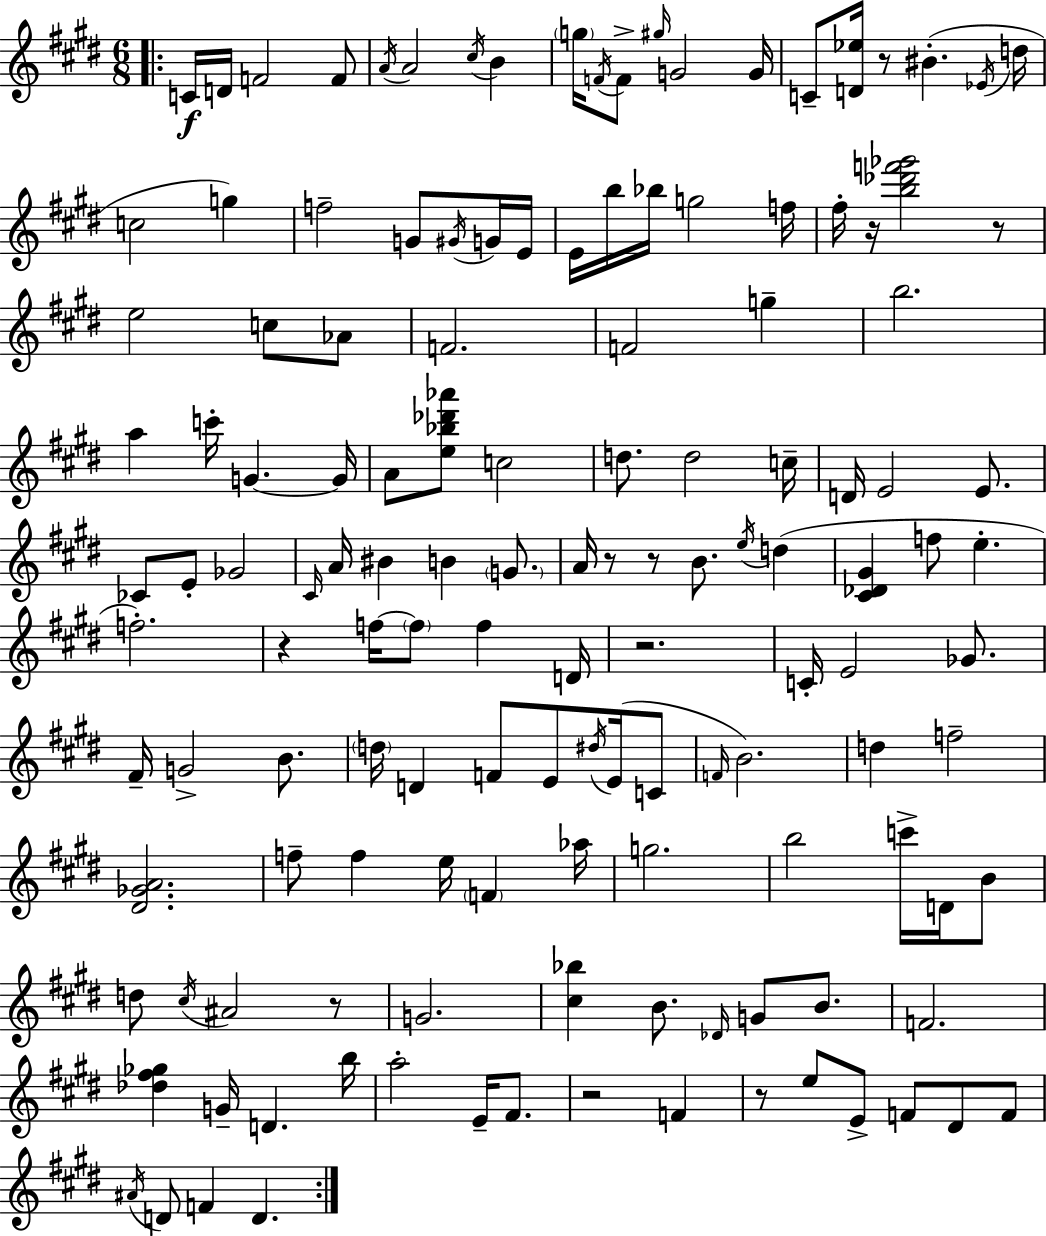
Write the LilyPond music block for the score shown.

{
  \clef treble
  \numericTimeSignature
  \time 6/8
  \key e \major
  \repeat volta 2 { \bar ".|:" c'16\f d'16 f'2 f'8 | \acciaccatura { a'16 } a'2 \acciaccatura { cis''16 } b'4 | \parenthesize g''16 \acciaccatura { f'16 } f'8-> \grace { gis''16 } g'2 g'16 | c'8-- <d' ees''>16 r8 bis'4.-.( \acciaccatura { ees'16 } d''16 | \break c''2 g''4) | f''2-- g'8 \acciaccatura { gis'16 } g'16 e'16 | e'16 b''16 bes''16 g''2 f''16 | fis''16-. r16 <b'' des''' f''' ges'''>2 r8 | \break e''2 c''8 aes'8 | f'2. | f'2 g''4-- | b''2. | \break a''4 c'''16-. g'4.~ g'16 | a'8 <e'' bes'' des''' aes'''>8 c''2 | d''8. d''2 c''16-- | d'16 e'2 e'8. | \break ces'8 e'8-. ges'2 | \grace { cis'16 } a'16 bis'4 b'4 \parenthesize g'8. | a'16 r8 r8 b'8. \acciaccatura { e''16 }( d''4 | <cis' des' gis'>4 f''8 e''4.-. | \break f''2.-.) | r4 f''16~ \parenthesize f''8 f''4 d'16 | r2. | c'16-. e'2 ges'8. | \break fis'16-- g'2-> b'8. | \parenthesize d''16 d'4 f'8 e'8 \acciaccatura { dis''16 } e'16( c'8 | \grace { f'16 }) b'2. | d''4 f''2-- | \break <dis' ges' a'>2. | f''8-- f''4 e''16 \parenthesize f'4 aes''16 | g''2. | b''2 c'''16-> d'16 b'8 | \break d''8 \acciaccatura { cis''16 } ais'2 r8 | g'2. | <cis'' bes''>4 b'8. \grace { des'16 } g'8 b'8. | f'2. | \break <des'' fis'' ges''>4 g'16-- d'4. b''16 | a''2-. e'16-- fis'8. | r2 f'4 | r8 e''8 e'8-> f'8 dis'8 f'8 | \break \acciaccatura { ais'16 } d'8 f'4 d'4. | }
}